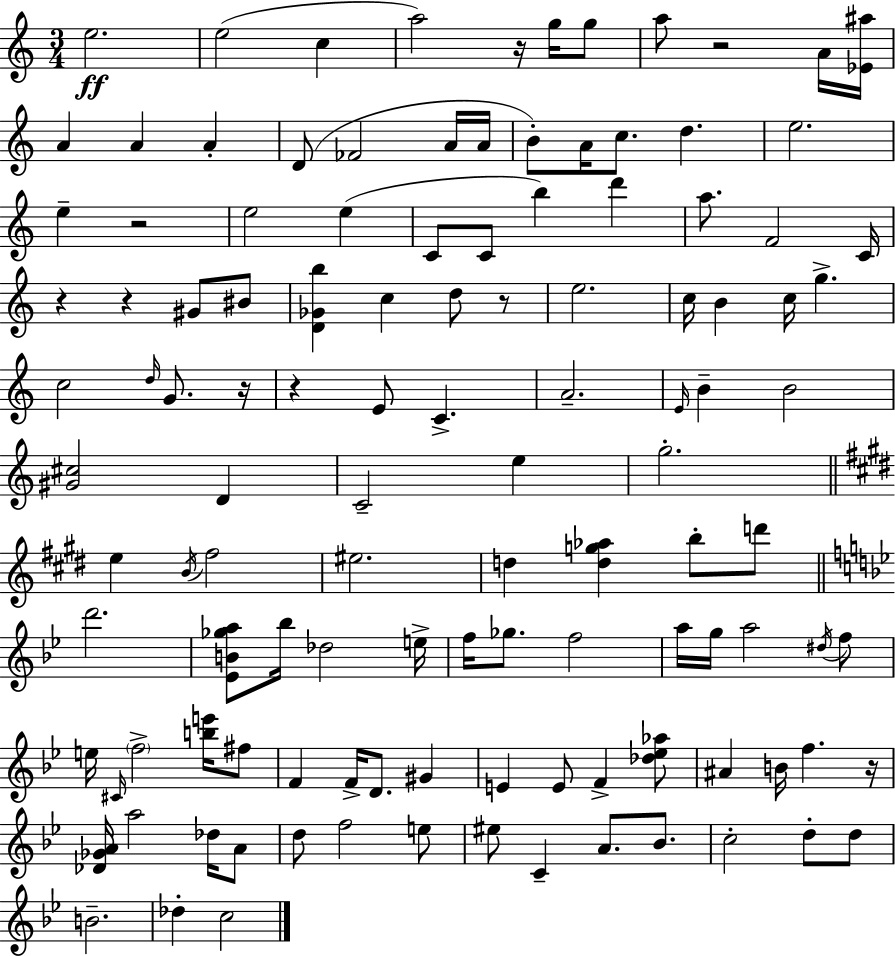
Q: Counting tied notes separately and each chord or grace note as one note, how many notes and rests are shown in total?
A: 118